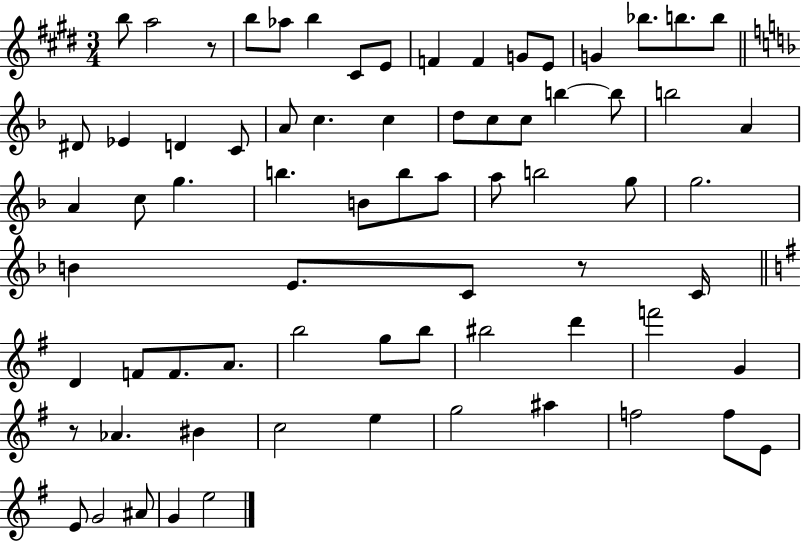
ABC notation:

X:1
T:
M:3/4
L:1/8
K:E
b a4 z | b _a b2 C E | =F2 =F2 =G E | =G2 _b3/2 =b3/2 =b ||
K:F
^D _E2 =D2 C | A c3 c2 | d c c =b2- =b | =b4 A2 |
A2 c g3 | =b3 =B =b a | a =b4 g | g6 |
=B2 E3/2 C z C/2 ||
K:Em
D2 =F =F3/2 A3/2 | b4 g b | ^b4 d'2 | =f'4 G2 |
z _A3 ^B2 | c4 e2 | g4 ^a2 | =f4 =f E |
E G4 ^A | G2 e4 |]